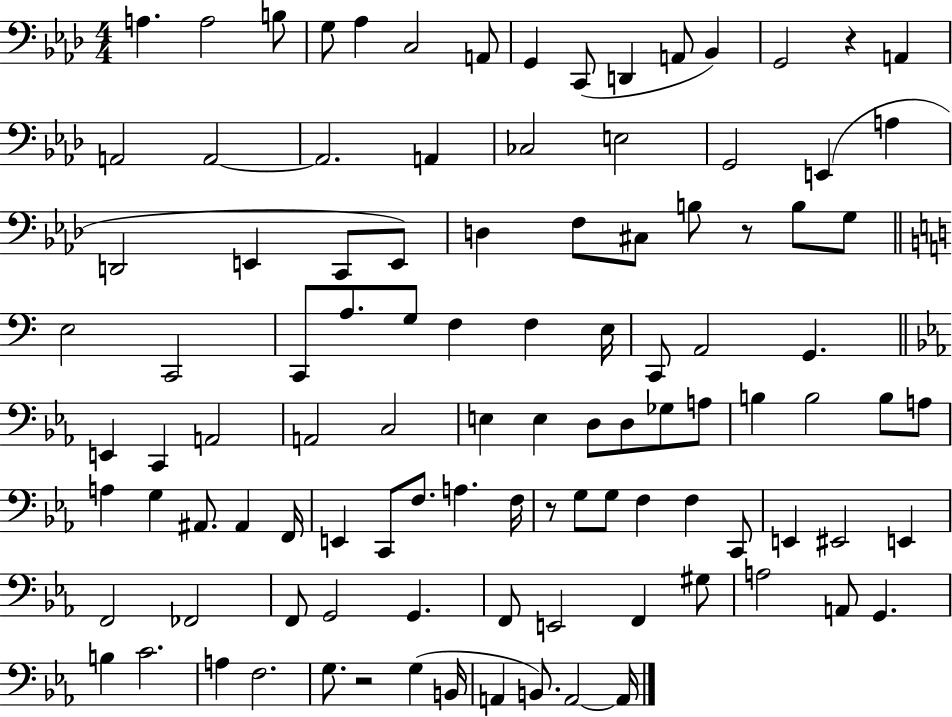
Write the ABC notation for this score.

X:1
T:
M:4/4
L:1/8
K:Ab clef=bass
=A,3 =A,4 =B, | G, A,2 C,4 =A,, | G,,2 (C,, =D,,2 =A,, B,,2) | G,,4 z2 =A,,2 |
=A,,4 =A,,4- | =A,,6 =A,,2 | _C,4 =E,4 | G,,4 (=E,,2 =A,2 |
=D,,4 =E,,2 C,, =E,,) | =D,2 F, ^C, =B, z =B, G, ||
K:C clef=bass
E,4 C,,4 | C,, A,3/2 G, F,2 F,2 E,/2 | C,, A,,4 G,,3 ||
K:Cm clef=bass
=E,,2 C,,2 =A,,4 | =A,,4 C,4 | =E,2 =E,2 D, D, _G, =A, | =B,2 =B,4 =B, =A, |
=A,2 G,2 ^A,,3/2 ^A,,2 F,,/2 | =E,,2 C,, F,3/2 =A,3 F,/2 | z G, G, F,2 F,2 C,, | =E,,2 ^E,,4 =E,,2 |
F,,4 _F,,4 | F,, G,,4 G,,3 | F,, =E,,4 F,,2 ^G, | =A,4 =A,, G,,3 |
=B,2 C6 | =A,2 F,6 | G,3/2 z4 (G,2 =B,,/2 | =A,,2 =B,,3/2) =A,,4- =A,,/2 |]